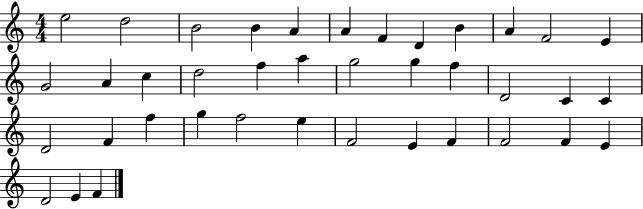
X:1
T:
M:4/4
L:1/8
K:C
e4 d4 | B4 B2 A2 | A2 F2 D2 B2 | A2 F4 E2 |
G4 A2 c2 | d4 f2 a2 | g4 g2 f2 | D4 C2 C2 |
D4 F2 f2 | g2 f4 e2 | F4 E2 F2 | F4 F2 E2 |
D4 E2 F2 |]